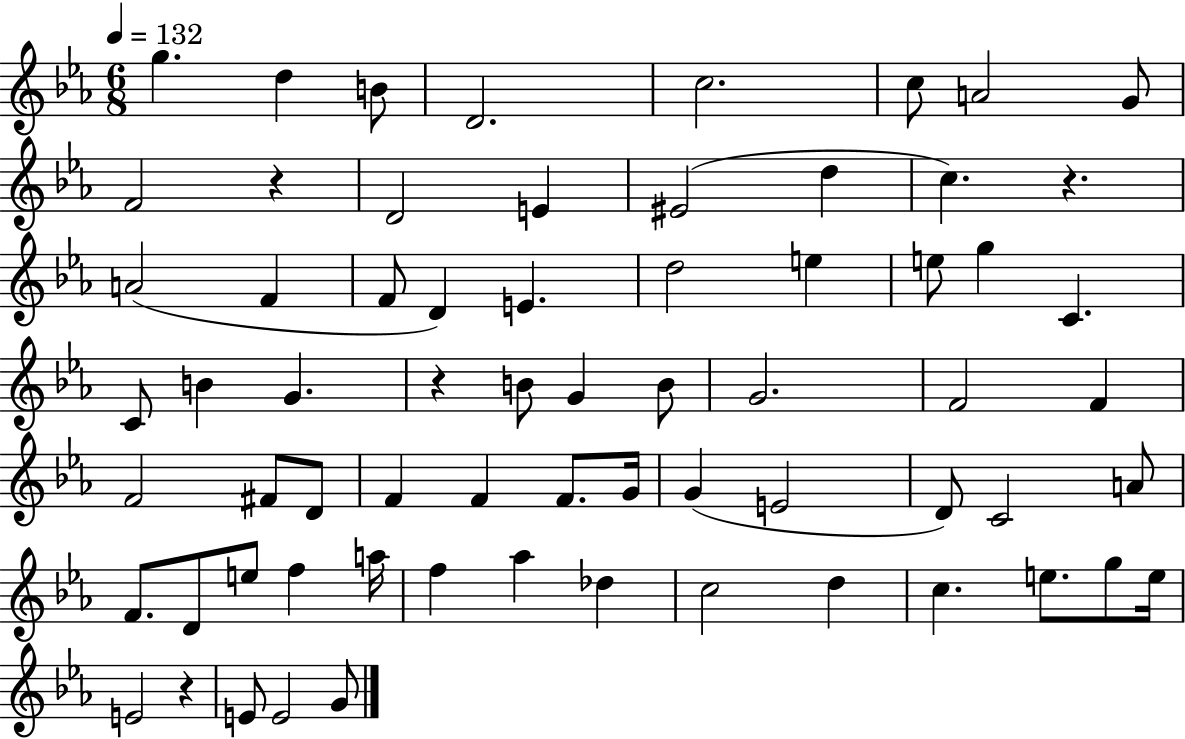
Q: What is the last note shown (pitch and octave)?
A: G4